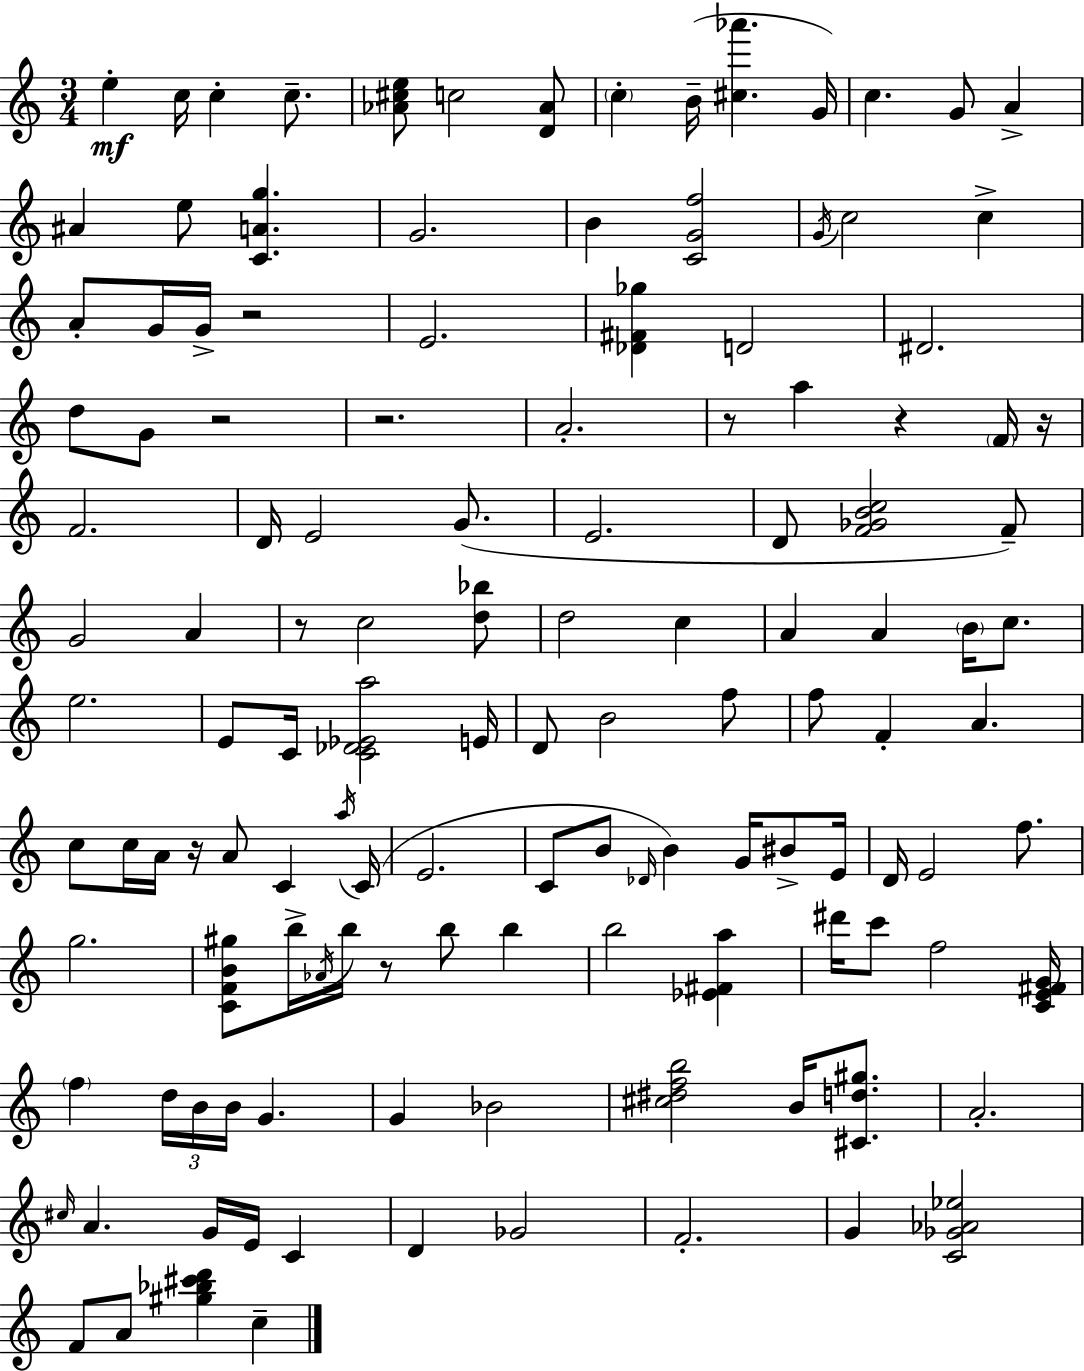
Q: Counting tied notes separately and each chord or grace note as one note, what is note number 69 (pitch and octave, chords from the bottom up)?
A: C4